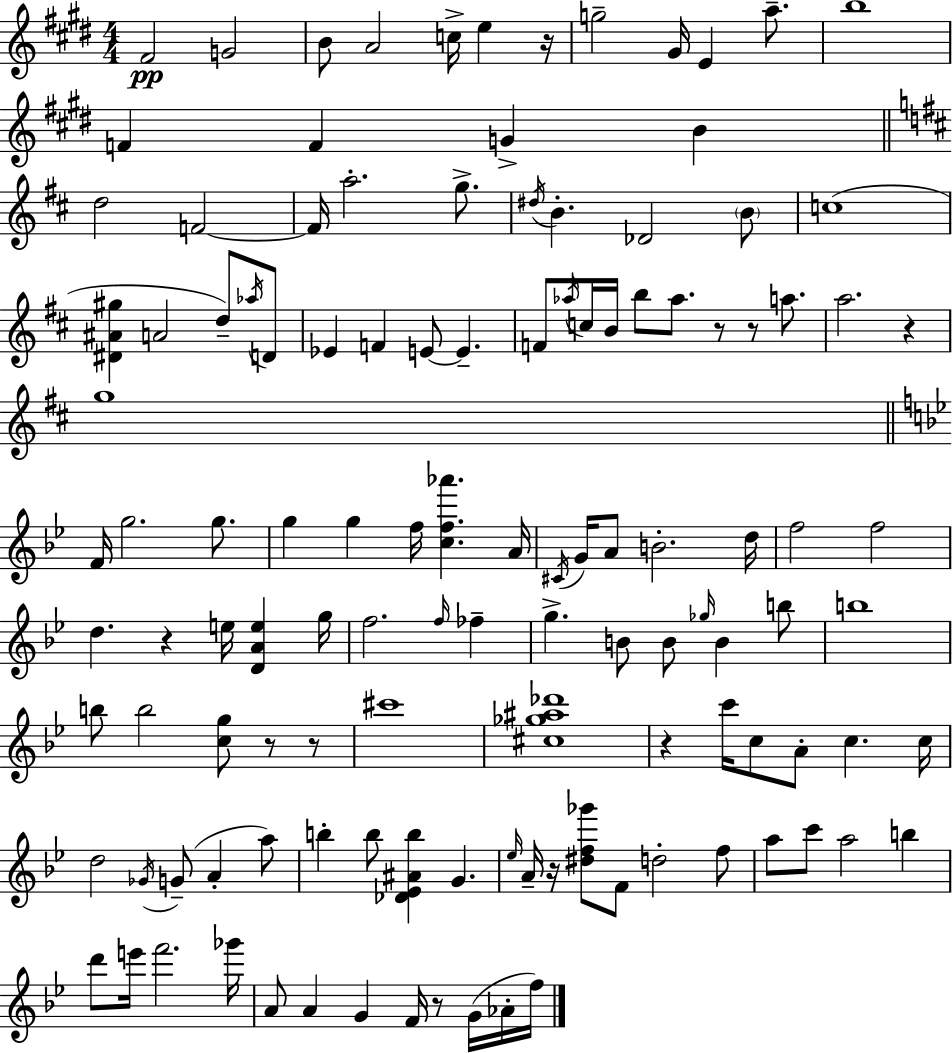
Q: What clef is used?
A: treble